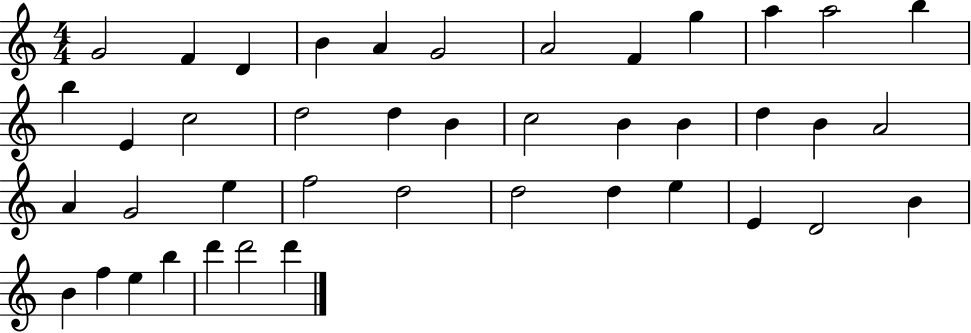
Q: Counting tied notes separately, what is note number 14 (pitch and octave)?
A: E4